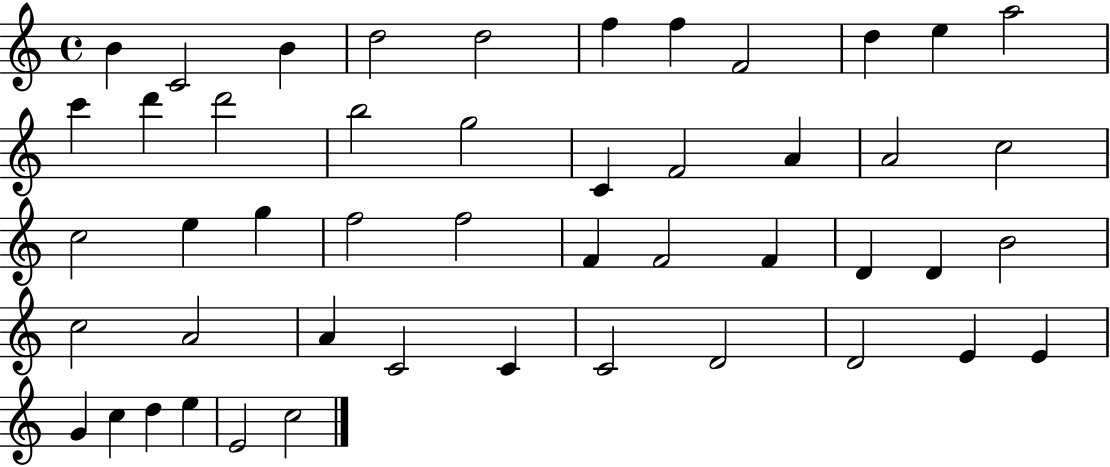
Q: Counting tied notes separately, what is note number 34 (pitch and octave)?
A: A4